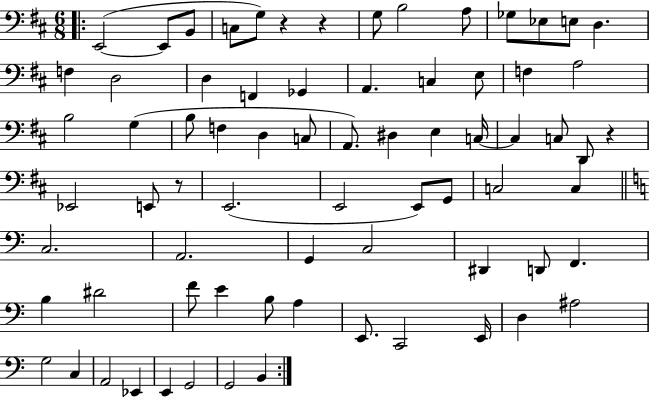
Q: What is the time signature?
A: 6/8